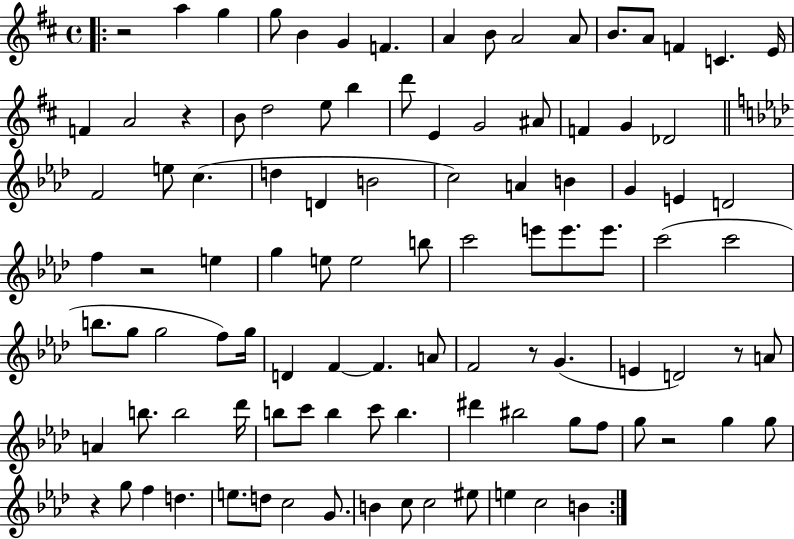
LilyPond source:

{
  \clef treble
  \time 4/4
  \defaultTimeSignature
  \key d \major
  \repeat volta 2 { \bar ".|:" r2 a''4 g''4 | g''8 b'4 g'4 f'4. | a'4 b'8 a'2 a'8 | b'8. a'8 f'4 c'4. e'16 | \break f'4 a'2 r4 | b'8 d''2 e''8 b''4 | d'''8 e'4 g'2 ais'8 | f'4 g'4 des'2 | \break \bar "||" \break \key aes \major f'2 e''8 c''4.( | d''4 d'4 b'2 | c''2) a'4 b'4 | g'4 e'4 d'2 | \break f''4 r2 e''4 | g''4 e''8 e''2 b''8 | c'''2 e'''8 e'''8. e'''8. | c'''2( c'''2 | \break b''8. g''8 g''2 f''8) g''16 | d'4 f'4~ f'4. a'8 | f'2 r8 g'4.( | e'4 d'2) r8 a'8 | \break a'4 b''8. b''2 des'''16 | b''8 c'''8 b''4 c'''8 b''4. | dis'''4 bis''2 g''8 f''8 | g''8 r2 g''4 g''8 | \break r4 g''8 f''4 d''4. | e''8. d''8 c''2 g'8. | b'4 c''8 c''2 eis''8 | e''4 c''2 b'4 | \break }
}